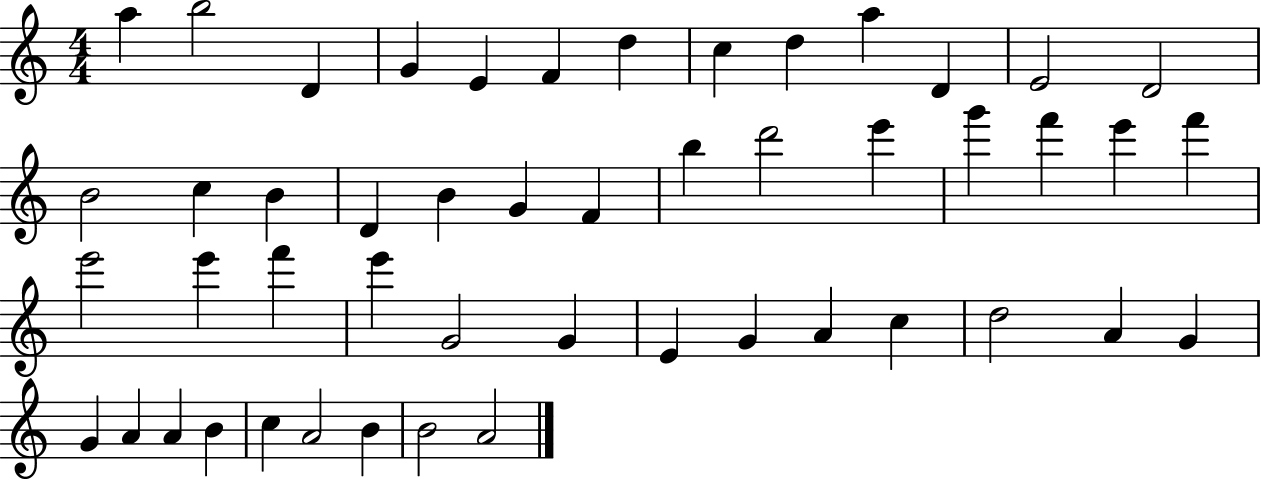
A5/q B5/h D4/q G4/q E4/q F4/q D5/q C5/q D5/q A5/q D4/q E4/h D4/h B4/h C5/q B4/q D4/q B4/q G4/q F4/q B5/q D6/h E6/q G6/q F6/q E6/q F6/q E6/h E6/q F6/q E6/q G4/h G4/q E4/q G4/q A4/q C5/q D5/h A4/q G4/q G4/q A4/q A4/q B4/q C5/q A4/h B4/q B4/h A4/h